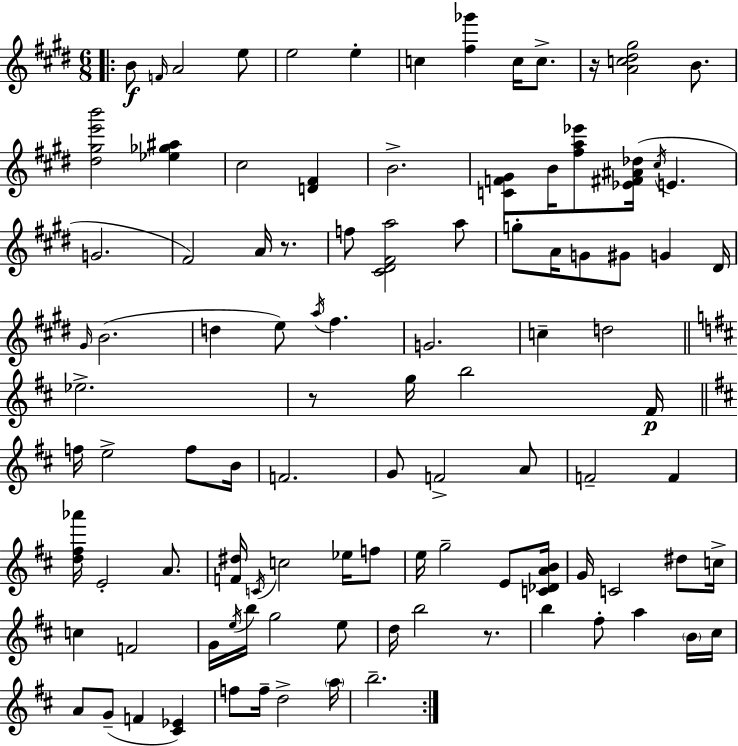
B4/e {F4/s} A4/h E5/e E5/h E5/q C5/q [F#5,Gb6]/q C5/s C5/e. R/s [A4,C5,D#5,G#5]/h B4/e. [D#5,G#5,E6,B6]/h [Eb5,Gb5,A#5]/q C#5/h [D4,F#4]/q B4/h. [C4,F4,G#4]/e B4/s [F#5,A5,Eb6]/e [Eb4,F#4,A#4,Db5]/s {C#5/s} E4/q. G4/h. F#4/h A4/s R/e. F5/e [C#4,D#4,F#4,A5]/h A5/e G5/e A4/s G4/e G#4/e G4/q D#4/s {G#4/s} B4/h. D5/q E5/e {A5/s} F#5/q. G4/h. C5/q D5/h Eb5/h. R/e G5/s B5/h F#4/s F5/s E5/h F5/e B4/s F4/h. G4/e F4/h A4/e F4/h F4/q [D5,F#5,Ab6]/s E4/h A4/e. [F4,D#5]/s {C4/s} C5/h Eb5/s F5/e E5/s G5/h E4/e [C4,Db4,A4,B4]/s G4/s C4/h D#5/e C5/s C5/q F4/h G4/s {E5/s} B5/s G5/h E5/e D5/s B5/h R/e. B5/q F#5/e A5/q B4/s C#5/s A4/e G4/e F4/q [C#4,Eb4]/q F5/e F5/s D5/h A5/s B5/h.